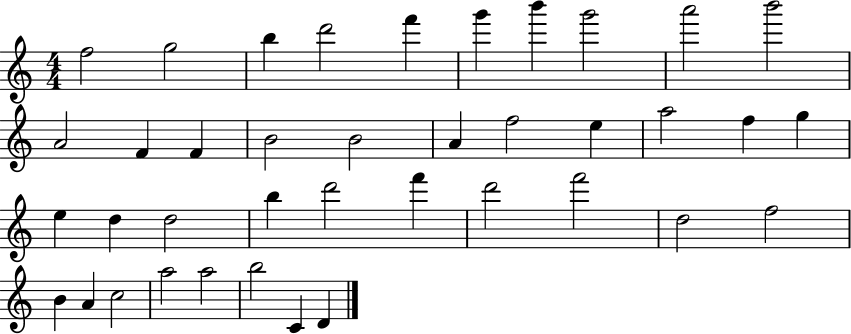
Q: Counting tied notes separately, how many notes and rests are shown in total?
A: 39